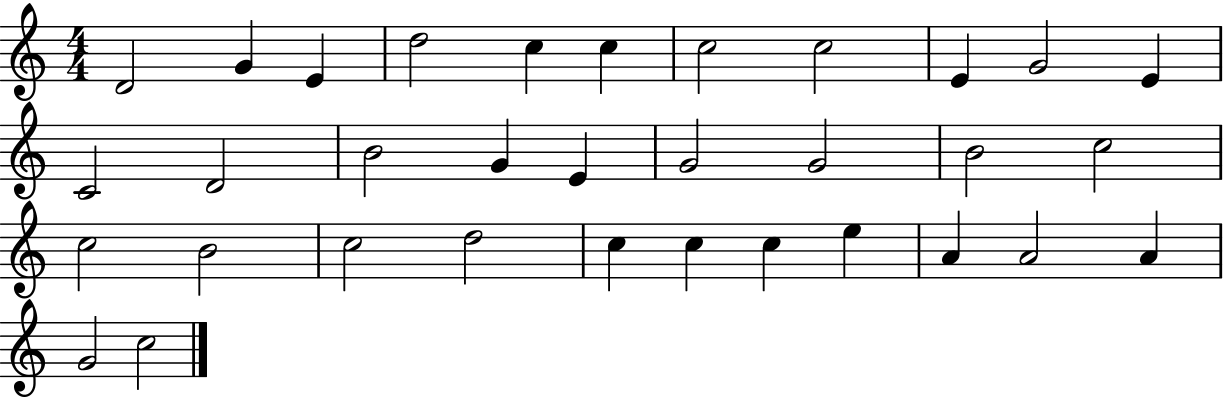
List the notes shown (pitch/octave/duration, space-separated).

D4/h G4/q E4/q D5/h C5/q C5/q C5/h C5/h E4/q G4/h E4/q C4/h D4/h B4/h G4/q E4/q G4/h G4/h B4/h C5/h C5/h B4/h C5/h D5/h C5/q C5/q C5/q E5/q A4/q A4/h A4/q G4/h C5/h